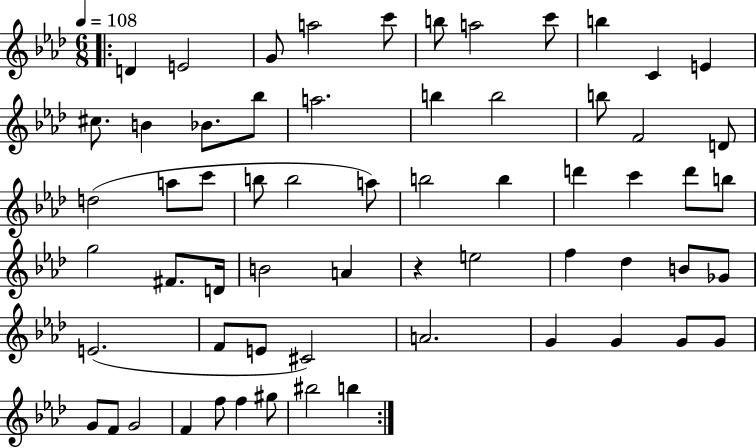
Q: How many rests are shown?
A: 1